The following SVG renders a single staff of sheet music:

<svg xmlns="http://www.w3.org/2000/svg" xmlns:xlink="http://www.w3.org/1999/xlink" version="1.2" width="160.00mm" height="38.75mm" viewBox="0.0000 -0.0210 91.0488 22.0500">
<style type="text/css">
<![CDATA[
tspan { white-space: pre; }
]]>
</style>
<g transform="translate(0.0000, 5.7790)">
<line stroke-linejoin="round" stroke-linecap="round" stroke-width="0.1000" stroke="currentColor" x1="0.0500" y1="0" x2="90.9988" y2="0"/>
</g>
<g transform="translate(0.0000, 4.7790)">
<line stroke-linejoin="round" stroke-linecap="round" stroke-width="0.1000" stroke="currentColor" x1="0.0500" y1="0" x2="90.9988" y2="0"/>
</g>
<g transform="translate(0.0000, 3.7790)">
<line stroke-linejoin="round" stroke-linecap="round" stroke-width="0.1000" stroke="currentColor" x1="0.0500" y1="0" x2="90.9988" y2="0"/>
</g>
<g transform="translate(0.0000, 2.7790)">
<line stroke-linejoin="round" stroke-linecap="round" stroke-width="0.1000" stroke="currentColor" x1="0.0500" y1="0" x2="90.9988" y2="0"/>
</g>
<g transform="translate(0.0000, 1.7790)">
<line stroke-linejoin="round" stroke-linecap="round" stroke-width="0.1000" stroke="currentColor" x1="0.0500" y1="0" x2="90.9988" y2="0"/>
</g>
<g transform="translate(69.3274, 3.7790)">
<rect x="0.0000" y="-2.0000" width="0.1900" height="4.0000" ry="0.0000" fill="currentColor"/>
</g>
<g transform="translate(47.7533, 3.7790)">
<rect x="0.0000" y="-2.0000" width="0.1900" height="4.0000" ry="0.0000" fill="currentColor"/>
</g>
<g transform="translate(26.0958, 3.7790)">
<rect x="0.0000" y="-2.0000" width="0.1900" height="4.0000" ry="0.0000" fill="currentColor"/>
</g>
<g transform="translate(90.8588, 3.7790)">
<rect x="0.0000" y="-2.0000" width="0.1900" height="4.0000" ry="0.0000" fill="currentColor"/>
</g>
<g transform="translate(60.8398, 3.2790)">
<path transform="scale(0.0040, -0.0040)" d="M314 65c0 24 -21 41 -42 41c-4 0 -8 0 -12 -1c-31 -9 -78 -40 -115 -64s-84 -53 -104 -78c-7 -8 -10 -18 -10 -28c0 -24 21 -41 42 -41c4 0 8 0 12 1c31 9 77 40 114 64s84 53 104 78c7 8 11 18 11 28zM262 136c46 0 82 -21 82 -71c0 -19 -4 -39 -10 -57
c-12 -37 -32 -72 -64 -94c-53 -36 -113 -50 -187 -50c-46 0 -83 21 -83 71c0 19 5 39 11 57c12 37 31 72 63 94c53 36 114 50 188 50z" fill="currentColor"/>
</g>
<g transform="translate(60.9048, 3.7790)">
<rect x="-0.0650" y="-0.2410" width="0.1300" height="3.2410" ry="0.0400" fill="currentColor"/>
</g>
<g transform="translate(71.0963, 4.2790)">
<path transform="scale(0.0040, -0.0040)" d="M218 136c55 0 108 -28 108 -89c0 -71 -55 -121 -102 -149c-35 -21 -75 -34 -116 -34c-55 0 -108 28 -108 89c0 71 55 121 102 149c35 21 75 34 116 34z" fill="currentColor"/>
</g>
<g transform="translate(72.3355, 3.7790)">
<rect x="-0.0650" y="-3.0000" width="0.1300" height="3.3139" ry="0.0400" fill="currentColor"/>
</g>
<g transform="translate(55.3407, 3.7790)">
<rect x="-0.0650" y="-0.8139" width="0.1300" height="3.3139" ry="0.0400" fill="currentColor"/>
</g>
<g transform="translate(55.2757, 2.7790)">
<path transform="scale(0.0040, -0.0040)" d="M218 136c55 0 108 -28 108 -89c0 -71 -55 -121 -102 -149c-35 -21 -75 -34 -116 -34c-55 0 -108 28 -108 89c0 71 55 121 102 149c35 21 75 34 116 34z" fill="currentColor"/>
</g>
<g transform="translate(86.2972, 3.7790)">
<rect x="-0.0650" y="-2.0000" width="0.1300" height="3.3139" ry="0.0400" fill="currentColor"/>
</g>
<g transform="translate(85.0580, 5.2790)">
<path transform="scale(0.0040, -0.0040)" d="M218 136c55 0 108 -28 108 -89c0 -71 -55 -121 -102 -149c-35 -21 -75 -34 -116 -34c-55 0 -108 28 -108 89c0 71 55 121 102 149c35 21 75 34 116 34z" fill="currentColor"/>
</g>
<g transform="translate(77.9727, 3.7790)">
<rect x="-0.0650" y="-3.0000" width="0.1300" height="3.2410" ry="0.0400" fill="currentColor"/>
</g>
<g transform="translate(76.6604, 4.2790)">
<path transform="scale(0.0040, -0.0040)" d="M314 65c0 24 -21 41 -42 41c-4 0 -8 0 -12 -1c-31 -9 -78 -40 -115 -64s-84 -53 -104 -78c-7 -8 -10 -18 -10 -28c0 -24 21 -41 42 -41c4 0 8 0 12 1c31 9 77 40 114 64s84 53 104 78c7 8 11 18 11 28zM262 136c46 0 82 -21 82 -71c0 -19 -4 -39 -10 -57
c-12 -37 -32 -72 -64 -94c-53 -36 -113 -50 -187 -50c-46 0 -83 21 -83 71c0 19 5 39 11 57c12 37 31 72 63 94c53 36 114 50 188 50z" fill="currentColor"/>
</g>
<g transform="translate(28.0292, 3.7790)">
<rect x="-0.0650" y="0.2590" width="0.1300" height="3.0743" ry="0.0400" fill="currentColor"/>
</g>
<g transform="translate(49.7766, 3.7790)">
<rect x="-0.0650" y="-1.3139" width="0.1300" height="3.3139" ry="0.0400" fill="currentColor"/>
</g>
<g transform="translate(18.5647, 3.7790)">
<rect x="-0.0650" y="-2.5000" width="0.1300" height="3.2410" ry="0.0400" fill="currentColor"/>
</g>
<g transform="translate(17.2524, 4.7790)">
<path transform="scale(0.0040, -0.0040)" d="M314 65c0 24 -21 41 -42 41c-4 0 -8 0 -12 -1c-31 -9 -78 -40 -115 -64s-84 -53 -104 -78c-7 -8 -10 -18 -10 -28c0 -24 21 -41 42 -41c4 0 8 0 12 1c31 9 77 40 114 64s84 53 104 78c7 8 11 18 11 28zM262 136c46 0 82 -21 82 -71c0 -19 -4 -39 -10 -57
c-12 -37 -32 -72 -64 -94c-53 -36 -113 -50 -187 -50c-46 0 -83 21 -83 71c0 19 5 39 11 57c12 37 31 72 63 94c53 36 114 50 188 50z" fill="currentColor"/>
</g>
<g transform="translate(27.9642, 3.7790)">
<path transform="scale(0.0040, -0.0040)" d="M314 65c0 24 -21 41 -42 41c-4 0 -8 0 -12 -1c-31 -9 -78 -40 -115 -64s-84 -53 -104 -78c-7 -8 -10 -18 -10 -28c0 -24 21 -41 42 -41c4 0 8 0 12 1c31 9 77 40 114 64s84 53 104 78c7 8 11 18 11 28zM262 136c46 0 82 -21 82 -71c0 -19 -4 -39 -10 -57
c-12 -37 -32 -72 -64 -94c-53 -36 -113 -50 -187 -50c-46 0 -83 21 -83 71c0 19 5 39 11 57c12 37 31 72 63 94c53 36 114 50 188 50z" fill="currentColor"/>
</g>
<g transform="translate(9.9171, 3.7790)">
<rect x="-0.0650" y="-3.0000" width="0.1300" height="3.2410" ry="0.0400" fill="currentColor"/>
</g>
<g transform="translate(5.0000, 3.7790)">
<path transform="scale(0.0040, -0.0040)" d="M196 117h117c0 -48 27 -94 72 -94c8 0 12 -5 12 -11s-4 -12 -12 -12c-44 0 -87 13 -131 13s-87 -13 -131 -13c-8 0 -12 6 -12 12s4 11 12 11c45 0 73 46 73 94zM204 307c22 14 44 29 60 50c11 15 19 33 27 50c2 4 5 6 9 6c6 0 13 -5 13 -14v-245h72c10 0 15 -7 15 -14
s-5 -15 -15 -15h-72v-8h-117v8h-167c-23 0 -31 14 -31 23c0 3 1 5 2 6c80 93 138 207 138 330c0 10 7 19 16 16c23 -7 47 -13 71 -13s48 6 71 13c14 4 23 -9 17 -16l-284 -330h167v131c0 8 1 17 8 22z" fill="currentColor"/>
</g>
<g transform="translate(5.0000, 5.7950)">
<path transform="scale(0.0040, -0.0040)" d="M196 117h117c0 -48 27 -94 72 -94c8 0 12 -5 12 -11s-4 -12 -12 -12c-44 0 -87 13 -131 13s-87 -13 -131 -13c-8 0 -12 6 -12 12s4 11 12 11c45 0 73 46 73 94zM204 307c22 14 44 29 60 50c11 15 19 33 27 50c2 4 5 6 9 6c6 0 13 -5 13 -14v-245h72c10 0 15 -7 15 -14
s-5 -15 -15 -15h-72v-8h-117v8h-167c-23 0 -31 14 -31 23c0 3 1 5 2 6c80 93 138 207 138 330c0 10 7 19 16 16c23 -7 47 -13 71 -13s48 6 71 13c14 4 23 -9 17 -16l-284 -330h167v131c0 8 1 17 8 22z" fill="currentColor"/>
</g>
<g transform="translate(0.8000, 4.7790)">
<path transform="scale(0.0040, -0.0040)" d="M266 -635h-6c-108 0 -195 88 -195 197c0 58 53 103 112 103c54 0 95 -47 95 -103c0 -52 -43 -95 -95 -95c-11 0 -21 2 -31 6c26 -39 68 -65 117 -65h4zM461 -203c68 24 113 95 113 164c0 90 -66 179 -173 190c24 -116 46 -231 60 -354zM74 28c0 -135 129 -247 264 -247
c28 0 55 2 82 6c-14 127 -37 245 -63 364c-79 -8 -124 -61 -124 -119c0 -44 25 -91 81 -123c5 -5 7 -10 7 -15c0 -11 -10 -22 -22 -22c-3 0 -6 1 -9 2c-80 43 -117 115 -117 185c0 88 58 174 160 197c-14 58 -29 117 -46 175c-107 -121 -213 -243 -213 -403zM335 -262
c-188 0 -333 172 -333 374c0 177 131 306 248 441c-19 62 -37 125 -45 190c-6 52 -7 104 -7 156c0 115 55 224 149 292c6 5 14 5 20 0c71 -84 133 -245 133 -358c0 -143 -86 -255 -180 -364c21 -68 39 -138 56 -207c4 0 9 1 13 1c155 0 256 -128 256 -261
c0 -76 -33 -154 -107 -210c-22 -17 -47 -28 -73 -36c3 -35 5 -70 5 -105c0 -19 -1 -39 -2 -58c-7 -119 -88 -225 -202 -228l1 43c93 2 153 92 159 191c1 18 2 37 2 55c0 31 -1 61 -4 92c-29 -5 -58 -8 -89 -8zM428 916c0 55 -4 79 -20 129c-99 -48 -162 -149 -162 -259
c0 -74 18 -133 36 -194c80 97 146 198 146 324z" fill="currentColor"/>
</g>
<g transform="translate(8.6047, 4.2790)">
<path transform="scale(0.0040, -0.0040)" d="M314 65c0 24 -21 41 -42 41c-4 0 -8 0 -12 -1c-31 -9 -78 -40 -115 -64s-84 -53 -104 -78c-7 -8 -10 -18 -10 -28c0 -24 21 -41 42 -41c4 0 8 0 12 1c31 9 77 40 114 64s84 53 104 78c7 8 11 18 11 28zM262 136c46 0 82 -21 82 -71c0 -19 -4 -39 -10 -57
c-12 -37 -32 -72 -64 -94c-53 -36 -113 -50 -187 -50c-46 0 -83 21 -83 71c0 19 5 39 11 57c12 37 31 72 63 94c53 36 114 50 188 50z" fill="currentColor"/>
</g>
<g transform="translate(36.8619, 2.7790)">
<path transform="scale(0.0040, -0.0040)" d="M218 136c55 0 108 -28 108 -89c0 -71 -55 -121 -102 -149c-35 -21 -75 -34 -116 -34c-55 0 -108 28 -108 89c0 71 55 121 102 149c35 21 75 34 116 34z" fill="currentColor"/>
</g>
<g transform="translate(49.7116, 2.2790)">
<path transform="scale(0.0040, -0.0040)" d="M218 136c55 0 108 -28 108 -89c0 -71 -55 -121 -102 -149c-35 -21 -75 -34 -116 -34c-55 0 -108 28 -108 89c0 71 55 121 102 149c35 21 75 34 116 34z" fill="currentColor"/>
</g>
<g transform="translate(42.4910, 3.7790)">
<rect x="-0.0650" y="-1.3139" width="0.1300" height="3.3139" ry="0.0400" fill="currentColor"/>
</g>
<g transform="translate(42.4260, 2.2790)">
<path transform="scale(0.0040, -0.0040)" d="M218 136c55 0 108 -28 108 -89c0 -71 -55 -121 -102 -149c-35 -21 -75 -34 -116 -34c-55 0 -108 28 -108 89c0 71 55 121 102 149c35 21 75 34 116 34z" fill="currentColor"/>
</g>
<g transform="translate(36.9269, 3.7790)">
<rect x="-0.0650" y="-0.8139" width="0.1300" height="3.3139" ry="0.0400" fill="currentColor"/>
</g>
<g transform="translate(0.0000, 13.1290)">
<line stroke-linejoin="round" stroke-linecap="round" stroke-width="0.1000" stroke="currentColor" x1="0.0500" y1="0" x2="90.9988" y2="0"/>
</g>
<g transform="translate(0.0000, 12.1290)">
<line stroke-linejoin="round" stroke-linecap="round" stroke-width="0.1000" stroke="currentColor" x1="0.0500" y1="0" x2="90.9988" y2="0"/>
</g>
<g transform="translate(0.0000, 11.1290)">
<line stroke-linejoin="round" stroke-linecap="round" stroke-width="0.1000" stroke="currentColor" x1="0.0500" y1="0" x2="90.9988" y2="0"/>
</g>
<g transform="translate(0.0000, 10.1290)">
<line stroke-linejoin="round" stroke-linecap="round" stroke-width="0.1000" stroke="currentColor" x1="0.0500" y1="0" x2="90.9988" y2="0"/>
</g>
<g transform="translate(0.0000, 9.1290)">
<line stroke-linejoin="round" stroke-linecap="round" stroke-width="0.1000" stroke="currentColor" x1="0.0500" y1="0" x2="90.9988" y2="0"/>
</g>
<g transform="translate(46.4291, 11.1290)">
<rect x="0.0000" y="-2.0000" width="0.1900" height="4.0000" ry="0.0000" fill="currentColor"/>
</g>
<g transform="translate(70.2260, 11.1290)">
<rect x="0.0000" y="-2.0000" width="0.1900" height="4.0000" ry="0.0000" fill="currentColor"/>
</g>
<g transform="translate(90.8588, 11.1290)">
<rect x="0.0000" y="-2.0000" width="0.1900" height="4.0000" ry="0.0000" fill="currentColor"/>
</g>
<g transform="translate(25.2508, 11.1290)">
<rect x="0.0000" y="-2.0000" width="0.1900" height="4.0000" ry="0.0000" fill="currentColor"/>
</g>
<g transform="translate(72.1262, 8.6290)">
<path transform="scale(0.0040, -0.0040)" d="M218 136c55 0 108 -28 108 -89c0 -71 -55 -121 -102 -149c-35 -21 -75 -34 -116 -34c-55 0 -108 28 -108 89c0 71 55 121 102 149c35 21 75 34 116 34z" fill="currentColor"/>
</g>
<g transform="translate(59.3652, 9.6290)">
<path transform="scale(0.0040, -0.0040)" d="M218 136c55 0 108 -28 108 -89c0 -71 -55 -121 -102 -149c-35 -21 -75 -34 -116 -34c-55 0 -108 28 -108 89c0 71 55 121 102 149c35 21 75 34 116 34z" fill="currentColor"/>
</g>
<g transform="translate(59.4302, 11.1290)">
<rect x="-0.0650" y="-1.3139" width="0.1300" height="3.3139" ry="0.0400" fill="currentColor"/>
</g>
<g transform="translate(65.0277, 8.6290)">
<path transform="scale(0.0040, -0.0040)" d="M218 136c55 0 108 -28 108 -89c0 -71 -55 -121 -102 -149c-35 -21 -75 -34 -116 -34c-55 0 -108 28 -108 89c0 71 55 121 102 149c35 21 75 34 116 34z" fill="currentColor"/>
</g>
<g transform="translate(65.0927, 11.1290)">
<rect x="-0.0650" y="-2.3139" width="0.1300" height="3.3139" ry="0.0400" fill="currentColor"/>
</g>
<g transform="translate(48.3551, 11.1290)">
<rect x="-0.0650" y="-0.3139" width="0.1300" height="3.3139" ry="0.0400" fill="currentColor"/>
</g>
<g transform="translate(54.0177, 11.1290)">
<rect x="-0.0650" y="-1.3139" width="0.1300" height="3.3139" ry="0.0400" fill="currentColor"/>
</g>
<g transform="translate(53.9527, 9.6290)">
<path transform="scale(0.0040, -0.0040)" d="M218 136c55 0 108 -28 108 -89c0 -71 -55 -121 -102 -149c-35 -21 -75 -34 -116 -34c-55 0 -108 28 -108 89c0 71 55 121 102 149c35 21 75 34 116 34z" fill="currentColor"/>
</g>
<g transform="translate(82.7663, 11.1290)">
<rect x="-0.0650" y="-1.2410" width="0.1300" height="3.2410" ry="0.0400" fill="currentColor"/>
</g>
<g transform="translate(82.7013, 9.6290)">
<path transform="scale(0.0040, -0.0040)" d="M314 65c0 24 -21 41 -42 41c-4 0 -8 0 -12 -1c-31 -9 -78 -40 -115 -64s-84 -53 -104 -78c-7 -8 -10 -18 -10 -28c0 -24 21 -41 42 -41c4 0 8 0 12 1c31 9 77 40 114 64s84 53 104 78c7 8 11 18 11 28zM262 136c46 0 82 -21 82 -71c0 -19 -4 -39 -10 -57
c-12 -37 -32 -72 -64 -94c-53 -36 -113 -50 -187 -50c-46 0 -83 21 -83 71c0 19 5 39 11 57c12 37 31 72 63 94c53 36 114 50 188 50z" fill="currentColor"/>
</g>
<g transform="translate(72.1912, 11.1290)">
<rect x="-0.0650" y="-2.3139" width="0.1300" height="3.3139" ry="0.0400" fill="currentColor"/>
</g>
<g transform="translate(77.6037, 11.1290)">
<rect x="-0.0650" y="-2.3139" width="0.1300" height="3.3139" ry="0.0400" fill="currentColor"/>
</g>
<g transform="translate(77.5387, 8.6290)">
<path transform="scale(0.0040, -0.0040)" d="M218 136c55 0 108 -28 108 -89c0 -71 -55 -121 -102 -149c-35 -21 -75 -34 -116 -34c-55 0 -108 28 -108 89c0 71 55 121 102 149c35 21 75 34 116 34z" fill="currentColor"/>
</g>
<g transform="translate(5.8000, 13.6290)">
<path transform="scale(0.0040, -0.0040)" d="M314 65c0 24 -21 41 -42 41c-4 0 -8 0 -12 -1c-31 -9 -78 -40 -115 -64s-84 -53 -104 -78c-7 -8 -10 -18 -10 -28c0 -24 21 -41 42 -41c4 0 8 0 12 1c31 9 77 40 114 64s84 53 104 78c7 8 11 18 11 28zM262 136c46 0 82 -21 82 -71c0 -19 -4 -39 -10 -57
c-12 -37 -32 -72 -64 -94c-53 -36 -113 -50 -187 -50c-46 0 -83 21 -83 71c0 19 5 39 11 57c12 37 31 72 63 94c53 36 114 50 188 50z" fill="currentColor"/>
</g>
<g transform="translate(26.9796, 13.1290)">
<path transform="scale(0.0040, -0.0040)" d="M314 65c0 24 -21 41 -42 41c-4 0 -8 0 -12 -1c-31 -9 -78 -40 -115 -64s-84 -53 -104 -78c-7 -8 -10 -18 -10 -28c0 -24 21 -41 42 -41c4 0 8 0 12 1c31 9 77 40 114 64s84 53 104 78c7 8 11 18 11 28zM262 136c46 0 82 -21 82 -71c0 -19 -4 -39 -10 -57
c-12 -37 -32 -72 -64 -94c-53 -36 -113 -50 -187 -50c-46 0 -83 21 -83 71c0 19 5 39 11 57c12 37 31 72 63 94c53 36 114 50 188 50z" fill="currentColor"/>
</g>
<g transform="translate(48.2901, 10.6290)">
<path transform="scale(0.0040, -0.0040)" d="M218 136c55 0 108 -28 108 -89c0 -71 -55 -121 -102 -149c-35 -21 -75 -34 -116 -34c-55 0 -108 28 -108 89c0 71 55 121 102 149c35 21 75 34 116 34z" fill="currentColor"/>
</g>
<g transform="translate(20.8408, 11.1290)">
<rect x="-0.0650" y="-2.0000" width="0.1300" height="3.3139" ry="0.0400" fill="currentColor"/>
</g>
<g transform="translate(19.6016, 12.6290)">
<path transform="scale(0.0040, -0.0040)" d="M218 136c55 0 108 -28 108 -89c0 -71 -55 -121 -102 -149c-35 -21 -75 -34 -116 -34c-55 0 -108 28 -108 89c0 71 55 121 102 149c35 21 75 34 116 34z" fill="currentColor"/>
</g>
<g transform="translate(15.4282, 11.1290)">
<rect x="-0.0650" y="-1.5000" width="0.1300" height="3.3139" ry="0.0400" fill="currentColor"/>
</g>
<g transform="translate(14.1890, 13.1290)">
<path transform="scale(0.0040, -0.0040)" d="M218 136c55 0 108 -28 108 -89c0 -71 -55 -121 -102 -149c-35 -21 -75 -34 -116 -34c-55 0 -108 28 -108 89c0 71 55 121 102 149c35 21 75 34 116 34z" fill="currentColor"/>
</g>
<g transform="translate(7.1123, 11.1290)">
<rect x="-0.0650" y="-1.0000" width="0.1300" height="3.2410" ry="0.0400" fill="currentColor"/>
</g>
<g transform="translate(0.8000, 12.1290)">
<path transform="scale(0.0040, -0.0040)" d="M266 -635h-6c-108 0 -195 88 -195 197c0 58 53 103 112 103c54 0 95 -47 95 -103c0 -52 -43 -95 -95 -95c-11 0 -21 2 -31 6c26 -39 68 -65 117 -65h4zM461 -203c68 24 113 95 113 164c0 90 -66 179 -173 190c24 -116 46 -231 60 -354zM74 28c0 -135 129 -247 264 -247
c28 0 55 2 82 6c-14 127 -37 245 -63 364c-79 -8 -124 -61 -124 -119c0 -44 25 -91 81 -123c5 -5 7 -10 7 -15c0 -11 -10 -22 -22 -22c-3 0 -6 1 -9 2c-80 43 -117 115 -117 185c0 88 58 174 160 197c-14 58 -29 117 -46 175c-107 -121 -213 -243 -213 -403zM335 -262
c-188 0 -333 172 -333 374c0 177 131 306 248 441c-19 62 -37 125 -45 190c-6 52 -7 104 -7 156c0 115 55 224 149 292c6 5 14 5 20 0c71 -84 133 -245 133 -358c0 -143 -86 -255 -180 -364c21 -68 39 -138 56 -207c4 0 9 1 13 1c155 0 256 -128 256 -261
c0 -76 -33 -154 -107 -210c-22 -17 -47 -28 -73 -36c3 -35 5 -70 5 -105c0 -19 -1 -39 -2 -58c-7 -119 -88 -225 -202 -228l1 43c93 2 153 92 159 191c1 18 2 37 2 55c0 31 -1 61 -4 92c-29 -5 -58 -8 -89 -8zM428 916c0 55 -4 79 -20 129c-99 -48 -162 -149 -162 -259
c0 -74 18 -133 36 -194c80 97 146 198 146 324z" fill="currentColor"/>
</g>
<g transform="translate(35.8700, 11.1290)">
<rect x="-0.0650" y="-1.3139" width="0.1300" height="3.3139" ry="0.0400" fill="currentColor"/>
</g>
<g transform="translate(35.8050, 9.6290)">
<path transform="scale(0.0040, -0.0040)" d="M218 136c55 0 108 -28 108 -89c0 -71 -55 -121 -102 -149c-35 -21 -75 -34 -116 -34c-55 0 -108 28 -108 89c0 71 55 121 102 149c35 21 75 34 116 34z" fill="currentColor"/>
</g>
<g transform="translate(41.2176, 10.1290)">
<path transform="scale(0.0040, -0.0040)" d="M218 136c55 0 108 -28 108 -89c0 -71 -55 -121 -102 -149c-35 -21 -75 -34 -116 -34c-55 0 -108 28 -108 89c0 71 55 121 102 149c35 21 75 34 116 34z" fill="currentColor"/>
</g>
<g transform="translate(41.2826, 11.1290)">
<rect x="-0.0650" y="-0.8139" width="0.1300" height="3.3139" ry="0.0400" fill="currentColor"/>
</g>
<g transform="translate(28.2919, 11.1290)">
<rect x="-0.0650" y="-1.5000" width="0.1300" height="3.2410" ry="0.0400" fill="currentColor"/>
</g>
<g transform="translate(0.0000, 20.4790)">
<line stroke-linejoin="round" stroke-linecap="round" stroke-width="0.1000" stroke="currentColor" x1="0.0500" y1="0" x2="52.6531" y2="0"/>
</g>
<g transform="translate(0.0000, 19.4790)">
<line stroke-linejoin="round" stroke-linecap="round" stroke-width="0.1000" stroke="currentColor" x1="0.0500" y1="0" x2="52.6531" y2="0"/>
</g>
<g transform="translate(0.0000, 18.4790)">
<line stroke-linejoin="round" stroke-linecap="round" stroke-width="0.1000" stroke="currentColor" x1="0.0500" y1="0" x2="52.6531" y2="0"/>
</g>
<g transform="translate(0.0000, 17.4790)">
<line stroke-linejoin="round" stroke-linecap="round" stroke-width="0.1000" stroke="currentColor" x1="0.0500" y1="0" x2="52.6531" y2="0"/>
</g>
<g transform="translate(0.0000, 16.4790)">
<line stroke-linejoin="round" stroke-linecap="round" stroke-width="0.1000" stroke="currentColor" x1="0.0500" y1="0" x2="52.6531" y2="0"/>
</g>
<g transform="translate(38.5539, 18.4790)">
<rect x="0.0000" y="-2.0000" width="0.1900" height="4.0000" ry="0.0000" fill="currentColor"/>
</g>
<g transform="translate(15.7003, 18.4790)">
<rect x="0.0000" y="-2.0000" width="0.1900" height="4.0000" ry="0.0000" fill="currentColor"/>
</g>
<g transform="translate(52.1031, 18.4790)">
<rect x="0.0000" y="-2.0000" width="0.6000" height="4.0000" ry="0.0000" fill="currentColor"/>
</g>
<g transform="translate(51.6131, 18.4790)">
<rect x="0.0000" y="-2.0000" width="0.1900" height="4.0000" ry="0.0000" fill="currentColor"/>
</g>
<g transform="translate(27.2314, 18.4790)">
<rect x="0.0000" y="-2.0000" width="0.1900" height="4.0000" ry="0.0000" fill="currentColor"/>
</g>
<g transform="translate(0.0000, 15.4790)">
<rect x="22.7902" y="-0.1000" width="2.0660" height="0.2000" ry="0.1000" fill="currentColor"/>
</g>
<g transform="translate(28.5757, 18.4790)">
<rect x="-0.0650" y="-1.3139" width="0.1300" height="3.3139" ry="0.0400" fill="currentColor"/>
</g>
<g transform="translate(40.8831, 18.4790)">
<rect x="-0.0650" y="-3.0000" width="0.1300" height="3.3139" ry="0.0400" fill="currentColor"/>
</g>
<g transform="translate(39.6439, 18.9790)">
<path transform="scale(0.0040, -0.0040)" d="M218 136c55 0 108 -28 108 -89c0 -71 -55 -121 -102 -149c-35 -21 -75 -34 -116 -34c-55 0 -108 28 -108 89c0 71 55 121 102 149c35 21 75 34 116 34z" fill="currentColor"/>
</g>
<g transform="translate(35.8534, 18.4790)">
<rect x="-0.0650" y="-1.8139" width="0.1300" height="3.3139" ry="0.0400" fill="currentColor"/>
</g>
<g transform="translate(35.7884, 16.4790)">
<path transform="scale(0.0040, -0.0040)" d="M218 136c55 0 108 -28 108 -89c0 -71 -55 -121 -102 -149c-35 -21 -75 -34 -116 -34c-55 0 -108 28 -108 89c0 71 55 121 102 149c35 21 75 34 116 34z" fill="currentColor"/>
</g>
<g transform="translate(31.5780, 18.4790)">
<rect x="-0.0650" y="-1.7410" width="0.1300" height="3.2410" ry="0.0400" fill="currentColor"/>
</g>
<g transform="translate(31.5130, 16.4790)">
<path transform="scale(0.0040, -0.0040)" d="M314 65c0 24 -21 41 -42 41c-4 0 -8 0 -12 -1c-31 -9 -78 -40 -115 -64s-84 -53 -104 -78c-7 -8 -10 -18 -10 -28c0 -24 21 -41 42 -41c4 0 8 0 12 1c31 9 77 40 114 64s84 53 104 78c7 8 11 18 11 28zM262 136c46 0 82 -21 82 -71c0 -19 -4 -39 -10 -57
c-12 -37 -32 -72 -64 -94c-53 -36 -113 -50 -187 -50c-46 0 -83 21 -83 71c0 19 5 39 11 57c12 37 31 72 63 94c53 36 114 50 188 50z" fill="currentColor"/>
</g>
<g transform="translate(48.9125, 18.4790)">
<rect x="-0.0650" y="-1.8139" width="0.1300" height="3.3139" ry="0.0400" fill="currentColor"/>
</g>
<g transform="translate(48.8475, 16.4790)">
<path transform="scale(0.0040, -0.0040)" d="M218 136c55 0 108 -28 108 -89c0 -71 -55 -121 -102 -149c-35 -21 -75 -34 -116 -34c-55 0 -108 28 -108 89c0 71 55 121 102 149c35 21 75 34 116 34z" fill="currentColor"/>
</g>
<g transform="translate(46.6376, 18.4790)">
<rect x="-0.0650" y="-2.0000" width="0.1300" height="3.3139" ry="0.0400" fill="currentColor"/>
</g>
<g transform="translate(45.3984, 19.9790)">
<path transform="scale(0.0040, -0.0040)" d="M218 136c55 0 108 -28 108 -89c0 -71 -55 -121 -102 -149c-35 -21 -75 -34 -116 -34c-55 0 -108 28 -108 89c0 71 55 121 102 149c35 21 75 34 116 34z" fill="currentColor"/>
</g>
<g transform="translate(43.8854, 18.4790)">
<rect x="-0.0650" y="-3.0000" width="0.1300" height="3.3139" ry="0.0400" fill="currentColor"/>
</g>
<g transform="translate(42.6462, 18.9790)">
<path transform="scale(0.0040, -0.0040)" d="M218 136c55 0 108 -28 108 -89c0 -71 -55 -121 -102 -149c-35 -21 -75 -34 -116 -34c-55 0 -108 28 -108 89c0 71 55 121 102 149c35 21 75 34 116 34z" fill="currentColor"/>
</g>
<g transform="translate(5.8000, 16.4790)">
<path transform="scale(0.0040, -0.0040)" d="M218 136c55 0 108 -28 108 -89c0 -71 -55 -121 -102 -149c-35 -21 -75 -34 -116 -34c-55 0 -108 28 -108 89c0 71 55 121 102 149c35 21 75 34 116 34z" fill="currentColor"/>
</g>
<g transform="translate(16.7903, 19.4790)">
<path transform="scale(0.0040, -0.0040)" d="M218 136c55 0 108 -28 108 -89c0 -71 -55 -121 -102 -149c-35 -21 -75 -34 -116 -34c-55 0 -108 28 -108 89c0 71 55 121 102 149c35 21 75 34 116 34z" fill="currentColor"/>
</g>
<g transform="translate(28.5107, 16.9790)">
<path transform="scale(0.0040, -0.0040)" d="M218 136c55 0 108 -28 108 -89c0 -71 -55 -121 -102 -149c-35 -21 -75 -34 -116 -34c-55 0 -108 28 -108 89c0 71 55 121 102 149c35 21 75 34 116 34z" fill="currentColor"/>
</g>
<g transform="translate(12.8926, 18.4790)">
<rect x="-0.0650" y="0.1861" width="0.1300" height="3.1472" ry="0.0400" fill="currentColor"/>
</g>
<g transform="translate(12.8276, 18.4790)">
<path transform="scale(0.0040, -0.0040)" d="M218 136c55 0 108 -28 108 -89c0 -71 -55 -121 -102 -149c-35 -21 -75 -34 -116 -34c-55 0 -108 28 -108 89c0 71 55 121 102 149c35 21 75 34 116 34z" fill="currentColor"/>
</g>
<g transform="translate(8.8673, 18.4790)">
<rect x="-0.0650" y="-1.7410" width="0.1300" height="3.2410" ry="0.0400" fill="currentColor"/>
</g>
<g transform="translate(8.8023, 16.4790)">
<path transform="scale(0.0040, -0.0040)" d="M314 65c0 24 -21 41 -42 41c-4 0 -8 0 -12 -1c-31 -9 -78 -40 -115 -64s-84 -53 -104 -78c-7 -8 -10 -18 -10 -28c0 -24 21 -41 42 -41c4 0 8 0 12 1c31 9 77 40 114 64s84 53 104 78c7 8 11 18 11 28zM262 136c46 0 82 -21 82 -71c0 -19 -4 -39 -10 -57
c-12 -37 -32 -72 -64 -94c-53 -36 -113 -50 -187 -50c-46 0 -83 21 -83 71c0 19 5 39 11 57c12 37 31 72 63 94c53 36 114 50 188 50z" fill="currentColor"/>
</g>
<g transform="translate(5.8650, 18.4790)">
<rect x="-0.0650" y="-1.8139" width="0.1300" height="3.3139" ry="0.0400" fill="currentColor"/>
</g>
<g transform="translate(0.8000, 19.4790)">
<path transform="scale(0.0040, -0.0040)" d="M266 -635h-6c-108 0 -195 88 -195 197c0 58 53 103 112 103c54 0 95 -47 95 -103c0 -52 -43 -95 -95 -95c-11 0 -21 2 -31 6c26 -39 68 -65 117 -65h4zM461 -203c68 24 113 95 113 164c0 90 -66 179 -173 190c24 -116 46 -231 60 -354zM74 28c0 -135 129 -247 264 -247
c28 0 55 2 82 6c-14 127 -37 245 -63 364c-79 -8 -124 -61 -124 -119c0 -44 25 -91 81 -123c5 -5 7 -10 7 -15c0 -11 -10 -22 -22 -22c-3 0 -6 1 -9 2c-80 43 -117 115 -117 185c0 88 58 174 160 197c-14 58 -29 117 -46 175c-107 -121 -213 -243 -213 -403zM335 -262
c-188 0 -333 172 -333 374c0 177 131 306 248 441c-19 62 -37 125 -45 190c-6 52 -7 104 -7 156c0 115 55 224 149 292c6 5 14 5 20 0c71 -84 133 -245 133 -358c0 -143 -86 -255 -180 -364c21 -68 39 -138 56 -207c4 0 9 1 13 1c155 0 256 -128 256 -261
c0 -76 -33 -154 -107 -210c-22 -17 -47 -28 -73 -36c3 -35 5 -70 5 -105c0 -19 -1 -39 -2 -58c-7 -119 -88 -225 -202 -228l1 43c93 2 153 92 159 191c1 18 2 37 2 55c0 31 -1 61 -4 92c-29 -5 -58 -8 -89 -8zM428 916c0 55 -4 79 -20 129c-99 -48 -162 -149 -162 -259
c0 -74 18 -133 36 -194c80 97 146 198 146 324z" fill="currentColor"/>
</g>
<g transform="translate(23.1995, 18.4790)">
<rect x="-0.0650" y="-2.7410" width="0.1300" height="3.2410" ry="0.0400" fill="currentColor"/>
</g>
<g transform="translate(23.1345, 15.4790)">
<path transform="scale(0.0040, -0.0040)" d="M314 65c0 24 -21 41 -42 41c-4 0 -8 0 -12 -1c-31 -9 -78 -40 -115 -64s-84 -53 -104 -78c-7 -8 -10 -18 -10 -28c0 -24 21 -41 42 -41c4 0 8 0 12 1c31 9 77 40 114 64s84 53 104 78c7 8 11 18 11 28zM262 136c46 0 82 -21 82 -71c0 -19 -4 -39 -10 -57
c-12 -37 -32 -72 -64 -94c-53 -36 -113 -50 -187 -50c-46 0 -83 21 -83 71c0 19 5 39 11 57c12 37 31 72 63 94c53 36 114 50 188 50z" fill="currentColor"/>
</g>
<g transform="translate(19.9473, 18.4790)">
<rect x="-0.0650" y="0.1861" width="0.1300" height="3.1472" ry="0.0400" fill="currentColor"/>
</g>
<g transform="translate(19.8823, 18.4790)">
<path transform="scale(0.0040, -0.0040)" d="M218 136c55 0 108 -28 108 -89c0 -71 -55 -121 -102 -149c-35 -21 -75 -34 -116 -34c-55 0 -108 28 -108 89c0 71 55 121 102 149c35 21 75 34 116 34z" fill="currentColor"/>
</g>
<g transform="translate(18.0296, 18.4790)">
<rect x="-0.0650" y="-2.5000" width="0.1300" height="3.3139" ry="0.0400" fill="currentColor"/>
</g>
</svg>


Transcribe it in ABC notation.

X:1
T:
M:4/4
L:1/8
K:C
A4 G4 | B4 d2 e2 | e2 d2 c4 | A2 A4 F2 |
D4 E2 F2 | E4 e2 d2 | c2 e2 e2 g2 | g2 g2 e4 |
f2 f4 B2 | G2 B2 a4 | e2 f4 f2 | A2 A2 F2 f2 |]